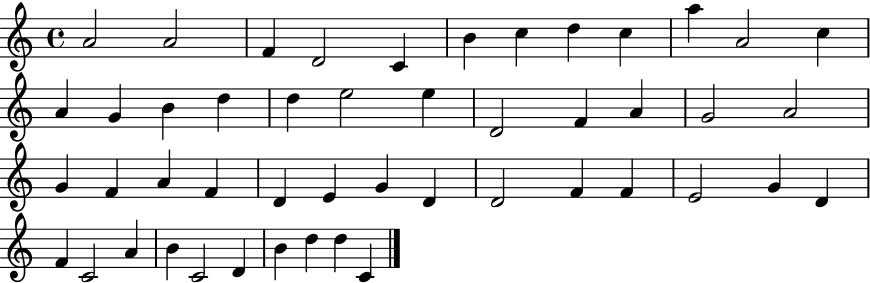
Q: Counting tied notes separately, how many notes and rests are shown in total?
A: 48